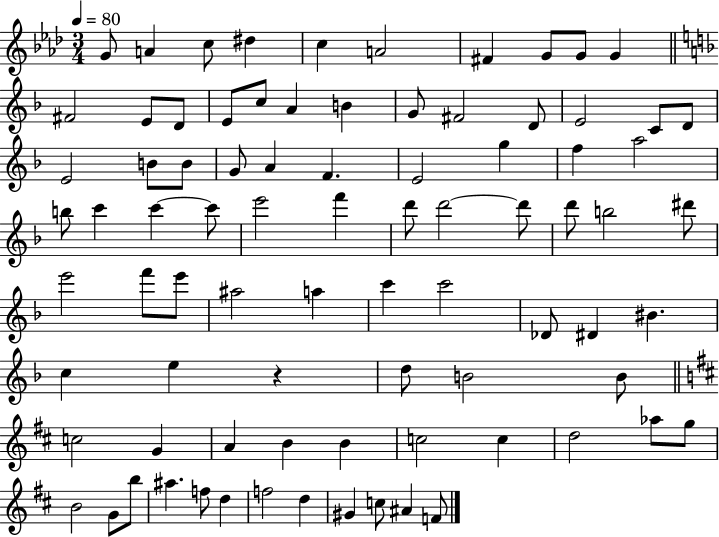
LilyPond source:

{
  \clef treble
  \numericTimeSignature
  \time 3/4
  \key aes \major
  \tempo 4 = 80
  g'8 a'4 c''8 dis''4 | c''4 a'2 | fis'4 g'8 g'8 g'4 | \bar "||" \break \key d \minor fis'2 e'8 d'8 | e'8 c''8 a'4 b'4 | g'8 fis'2 d'8 | e'2 c'8 d'8 | \break e'2 b'8 b'8 | g'8 a'4 f'4. | e'2 g''4 | f''4 a''2 | \break b''8 c'''4 c'''4~ c'''8 | e'''2 f'''4 | d'''8 d'''2~ d'''8 | d'''8 b''2 dis'''8 | \break e'''2 f'''8 e'''8 | ais''2 a''4 | c'''4 c'''2 | des'8 dis'4 bis'4. | \break c''4 e''4 r4 | d''8 b'2 b'8 | \bar "||" \break \key d \major c''2 g'4 | a'4 b'4 b'4 | c''2 c''4 | d''2 aes''8 g''8 | \break b'2 g'8 b''8 | ais''4. f''8 d''4 | f''2 d''4 | gis'4 c''8 ais'4 f'8 | \break \bar "|."
}